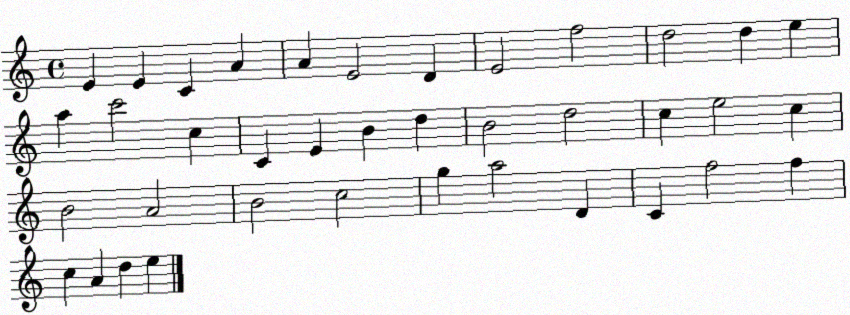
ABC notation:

X:1
T:
M:C
L:1/8
K:C
E2 E2 C2 A2 | A2 E4 D2 | E4 f4 | d4 d2 e2 |
a2 c'4 c2 | C2 E2 B2 d2 | B4 d4 | c2 e4 c2 |
B4 A4 | B4 c4 | g2 a4 D2 | C2 f4 f2 |
c2 A2 d2 e2 |]